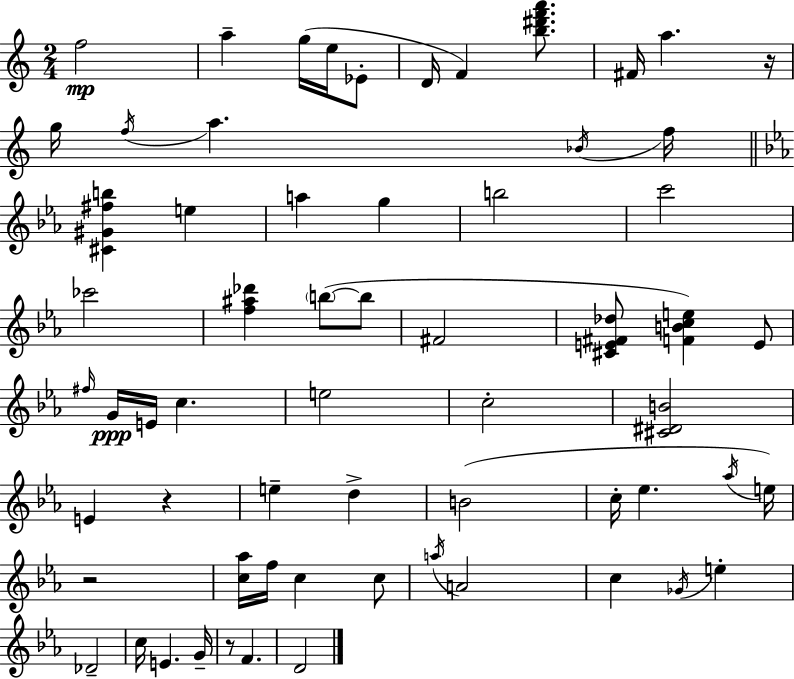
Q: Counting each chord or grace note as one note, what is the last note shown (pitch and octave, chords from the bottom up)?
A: D4